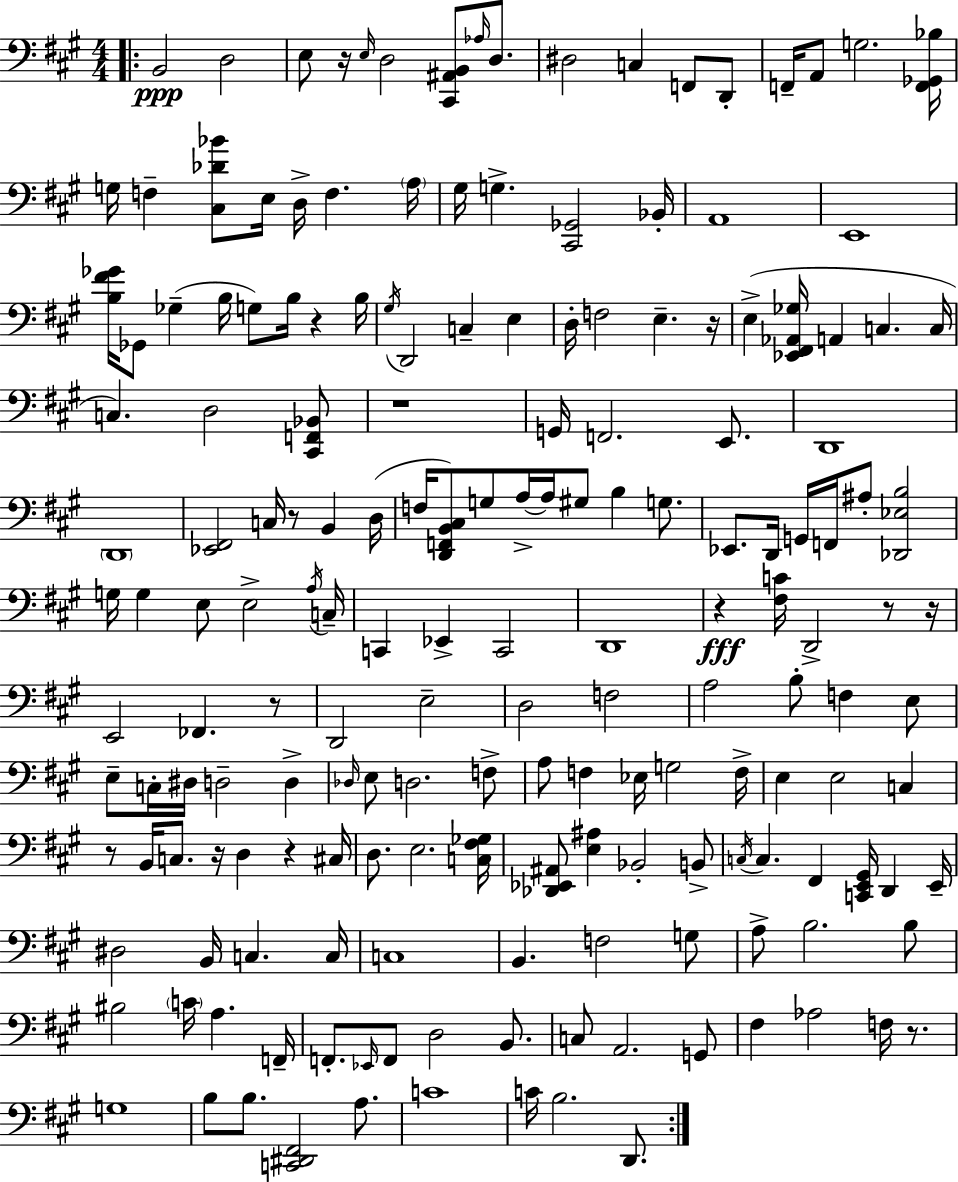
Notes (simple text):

B2/h D3/h E3/e R/s {E3/s} D3/h [C#2,A#2,B2]/e {Ab3/s} D3/e. D#3/h C3/q F2/e D2/e F2/s A2/e G3/h. [F2,Gb2,Bb3]/s G3/s F3/q [C#3,Db4,Bb4]/e E3/s D3/s F3/q. A3/s G#3/s G3/q. [C#2,Gb2]/h Bb2/s A2/w E2/w [B3,F#4,Gb4]/s Gb2/e Gb3/q B3/s G3/e B3/s R/q B3/s {G#3/s} D2/h C3/q E3/q D3/s F3/h E3/q. R/s E3/q [Eb2,F#2,Ab2,Gb3]/s A2/q C3/q. C3/s C3/q. D3/h [C#2,F2,Bb2]/e R/w G2/s F2/h. E2/e. D2/w D2/w [Eb2,F#2]/h C3/s R/e B2/q D3/s F3/s [D2,F2,B2,C#3]/e G3/e A3/s A3/s G#3/e B3/q G3/e. Eb2/e. D2/s G2/s F2/s A#3/e [Db2,Eb3,B3]/h G3/s G3/q E3/e E3/h {A3/s} C3/s C2/q Eb2/q C2/h D2/w R/q [F#3,C4]/s D2/h R/e R/s E2/h Fb2/q. R/e D2/h E3/h D3/h F3/h A3/h B3/e F3/q E3/e E3/e C3/s D#3/s D3/h D3/q {Db3/s} E3/e D3/h. F3/e A3/e F3/q Eb3/s G3/h F3/s E3/q E3/h C3/q R/e B2/s C3/e. R/s D3/q R/q C#3/s D3/e. E3/h. [C3,F#3,Gb3]/s [Db2,Eb2,A#2]/e [E3,A#3]/q Bb2/h B2/e {C3/s} C3/q. F#2/q [C2,E2,G#2]/s D2/q E2/s D#3/h B2/s C3/q. C3/s C3/w B2/q. F3/h G3/e A3/e B3/h. B3/e B#3/h C4/s A3/q. F2/s F2/e. {Eb2/s} F2/e D3/h B2/e. C3/e A2/h. G2/e F#3/q Ab3/h F3/s R/e. G3/w B3/e B3/e. [C2,D#2,F#2]/h A3/e. C4/w C4/s B3/h. D2/e.